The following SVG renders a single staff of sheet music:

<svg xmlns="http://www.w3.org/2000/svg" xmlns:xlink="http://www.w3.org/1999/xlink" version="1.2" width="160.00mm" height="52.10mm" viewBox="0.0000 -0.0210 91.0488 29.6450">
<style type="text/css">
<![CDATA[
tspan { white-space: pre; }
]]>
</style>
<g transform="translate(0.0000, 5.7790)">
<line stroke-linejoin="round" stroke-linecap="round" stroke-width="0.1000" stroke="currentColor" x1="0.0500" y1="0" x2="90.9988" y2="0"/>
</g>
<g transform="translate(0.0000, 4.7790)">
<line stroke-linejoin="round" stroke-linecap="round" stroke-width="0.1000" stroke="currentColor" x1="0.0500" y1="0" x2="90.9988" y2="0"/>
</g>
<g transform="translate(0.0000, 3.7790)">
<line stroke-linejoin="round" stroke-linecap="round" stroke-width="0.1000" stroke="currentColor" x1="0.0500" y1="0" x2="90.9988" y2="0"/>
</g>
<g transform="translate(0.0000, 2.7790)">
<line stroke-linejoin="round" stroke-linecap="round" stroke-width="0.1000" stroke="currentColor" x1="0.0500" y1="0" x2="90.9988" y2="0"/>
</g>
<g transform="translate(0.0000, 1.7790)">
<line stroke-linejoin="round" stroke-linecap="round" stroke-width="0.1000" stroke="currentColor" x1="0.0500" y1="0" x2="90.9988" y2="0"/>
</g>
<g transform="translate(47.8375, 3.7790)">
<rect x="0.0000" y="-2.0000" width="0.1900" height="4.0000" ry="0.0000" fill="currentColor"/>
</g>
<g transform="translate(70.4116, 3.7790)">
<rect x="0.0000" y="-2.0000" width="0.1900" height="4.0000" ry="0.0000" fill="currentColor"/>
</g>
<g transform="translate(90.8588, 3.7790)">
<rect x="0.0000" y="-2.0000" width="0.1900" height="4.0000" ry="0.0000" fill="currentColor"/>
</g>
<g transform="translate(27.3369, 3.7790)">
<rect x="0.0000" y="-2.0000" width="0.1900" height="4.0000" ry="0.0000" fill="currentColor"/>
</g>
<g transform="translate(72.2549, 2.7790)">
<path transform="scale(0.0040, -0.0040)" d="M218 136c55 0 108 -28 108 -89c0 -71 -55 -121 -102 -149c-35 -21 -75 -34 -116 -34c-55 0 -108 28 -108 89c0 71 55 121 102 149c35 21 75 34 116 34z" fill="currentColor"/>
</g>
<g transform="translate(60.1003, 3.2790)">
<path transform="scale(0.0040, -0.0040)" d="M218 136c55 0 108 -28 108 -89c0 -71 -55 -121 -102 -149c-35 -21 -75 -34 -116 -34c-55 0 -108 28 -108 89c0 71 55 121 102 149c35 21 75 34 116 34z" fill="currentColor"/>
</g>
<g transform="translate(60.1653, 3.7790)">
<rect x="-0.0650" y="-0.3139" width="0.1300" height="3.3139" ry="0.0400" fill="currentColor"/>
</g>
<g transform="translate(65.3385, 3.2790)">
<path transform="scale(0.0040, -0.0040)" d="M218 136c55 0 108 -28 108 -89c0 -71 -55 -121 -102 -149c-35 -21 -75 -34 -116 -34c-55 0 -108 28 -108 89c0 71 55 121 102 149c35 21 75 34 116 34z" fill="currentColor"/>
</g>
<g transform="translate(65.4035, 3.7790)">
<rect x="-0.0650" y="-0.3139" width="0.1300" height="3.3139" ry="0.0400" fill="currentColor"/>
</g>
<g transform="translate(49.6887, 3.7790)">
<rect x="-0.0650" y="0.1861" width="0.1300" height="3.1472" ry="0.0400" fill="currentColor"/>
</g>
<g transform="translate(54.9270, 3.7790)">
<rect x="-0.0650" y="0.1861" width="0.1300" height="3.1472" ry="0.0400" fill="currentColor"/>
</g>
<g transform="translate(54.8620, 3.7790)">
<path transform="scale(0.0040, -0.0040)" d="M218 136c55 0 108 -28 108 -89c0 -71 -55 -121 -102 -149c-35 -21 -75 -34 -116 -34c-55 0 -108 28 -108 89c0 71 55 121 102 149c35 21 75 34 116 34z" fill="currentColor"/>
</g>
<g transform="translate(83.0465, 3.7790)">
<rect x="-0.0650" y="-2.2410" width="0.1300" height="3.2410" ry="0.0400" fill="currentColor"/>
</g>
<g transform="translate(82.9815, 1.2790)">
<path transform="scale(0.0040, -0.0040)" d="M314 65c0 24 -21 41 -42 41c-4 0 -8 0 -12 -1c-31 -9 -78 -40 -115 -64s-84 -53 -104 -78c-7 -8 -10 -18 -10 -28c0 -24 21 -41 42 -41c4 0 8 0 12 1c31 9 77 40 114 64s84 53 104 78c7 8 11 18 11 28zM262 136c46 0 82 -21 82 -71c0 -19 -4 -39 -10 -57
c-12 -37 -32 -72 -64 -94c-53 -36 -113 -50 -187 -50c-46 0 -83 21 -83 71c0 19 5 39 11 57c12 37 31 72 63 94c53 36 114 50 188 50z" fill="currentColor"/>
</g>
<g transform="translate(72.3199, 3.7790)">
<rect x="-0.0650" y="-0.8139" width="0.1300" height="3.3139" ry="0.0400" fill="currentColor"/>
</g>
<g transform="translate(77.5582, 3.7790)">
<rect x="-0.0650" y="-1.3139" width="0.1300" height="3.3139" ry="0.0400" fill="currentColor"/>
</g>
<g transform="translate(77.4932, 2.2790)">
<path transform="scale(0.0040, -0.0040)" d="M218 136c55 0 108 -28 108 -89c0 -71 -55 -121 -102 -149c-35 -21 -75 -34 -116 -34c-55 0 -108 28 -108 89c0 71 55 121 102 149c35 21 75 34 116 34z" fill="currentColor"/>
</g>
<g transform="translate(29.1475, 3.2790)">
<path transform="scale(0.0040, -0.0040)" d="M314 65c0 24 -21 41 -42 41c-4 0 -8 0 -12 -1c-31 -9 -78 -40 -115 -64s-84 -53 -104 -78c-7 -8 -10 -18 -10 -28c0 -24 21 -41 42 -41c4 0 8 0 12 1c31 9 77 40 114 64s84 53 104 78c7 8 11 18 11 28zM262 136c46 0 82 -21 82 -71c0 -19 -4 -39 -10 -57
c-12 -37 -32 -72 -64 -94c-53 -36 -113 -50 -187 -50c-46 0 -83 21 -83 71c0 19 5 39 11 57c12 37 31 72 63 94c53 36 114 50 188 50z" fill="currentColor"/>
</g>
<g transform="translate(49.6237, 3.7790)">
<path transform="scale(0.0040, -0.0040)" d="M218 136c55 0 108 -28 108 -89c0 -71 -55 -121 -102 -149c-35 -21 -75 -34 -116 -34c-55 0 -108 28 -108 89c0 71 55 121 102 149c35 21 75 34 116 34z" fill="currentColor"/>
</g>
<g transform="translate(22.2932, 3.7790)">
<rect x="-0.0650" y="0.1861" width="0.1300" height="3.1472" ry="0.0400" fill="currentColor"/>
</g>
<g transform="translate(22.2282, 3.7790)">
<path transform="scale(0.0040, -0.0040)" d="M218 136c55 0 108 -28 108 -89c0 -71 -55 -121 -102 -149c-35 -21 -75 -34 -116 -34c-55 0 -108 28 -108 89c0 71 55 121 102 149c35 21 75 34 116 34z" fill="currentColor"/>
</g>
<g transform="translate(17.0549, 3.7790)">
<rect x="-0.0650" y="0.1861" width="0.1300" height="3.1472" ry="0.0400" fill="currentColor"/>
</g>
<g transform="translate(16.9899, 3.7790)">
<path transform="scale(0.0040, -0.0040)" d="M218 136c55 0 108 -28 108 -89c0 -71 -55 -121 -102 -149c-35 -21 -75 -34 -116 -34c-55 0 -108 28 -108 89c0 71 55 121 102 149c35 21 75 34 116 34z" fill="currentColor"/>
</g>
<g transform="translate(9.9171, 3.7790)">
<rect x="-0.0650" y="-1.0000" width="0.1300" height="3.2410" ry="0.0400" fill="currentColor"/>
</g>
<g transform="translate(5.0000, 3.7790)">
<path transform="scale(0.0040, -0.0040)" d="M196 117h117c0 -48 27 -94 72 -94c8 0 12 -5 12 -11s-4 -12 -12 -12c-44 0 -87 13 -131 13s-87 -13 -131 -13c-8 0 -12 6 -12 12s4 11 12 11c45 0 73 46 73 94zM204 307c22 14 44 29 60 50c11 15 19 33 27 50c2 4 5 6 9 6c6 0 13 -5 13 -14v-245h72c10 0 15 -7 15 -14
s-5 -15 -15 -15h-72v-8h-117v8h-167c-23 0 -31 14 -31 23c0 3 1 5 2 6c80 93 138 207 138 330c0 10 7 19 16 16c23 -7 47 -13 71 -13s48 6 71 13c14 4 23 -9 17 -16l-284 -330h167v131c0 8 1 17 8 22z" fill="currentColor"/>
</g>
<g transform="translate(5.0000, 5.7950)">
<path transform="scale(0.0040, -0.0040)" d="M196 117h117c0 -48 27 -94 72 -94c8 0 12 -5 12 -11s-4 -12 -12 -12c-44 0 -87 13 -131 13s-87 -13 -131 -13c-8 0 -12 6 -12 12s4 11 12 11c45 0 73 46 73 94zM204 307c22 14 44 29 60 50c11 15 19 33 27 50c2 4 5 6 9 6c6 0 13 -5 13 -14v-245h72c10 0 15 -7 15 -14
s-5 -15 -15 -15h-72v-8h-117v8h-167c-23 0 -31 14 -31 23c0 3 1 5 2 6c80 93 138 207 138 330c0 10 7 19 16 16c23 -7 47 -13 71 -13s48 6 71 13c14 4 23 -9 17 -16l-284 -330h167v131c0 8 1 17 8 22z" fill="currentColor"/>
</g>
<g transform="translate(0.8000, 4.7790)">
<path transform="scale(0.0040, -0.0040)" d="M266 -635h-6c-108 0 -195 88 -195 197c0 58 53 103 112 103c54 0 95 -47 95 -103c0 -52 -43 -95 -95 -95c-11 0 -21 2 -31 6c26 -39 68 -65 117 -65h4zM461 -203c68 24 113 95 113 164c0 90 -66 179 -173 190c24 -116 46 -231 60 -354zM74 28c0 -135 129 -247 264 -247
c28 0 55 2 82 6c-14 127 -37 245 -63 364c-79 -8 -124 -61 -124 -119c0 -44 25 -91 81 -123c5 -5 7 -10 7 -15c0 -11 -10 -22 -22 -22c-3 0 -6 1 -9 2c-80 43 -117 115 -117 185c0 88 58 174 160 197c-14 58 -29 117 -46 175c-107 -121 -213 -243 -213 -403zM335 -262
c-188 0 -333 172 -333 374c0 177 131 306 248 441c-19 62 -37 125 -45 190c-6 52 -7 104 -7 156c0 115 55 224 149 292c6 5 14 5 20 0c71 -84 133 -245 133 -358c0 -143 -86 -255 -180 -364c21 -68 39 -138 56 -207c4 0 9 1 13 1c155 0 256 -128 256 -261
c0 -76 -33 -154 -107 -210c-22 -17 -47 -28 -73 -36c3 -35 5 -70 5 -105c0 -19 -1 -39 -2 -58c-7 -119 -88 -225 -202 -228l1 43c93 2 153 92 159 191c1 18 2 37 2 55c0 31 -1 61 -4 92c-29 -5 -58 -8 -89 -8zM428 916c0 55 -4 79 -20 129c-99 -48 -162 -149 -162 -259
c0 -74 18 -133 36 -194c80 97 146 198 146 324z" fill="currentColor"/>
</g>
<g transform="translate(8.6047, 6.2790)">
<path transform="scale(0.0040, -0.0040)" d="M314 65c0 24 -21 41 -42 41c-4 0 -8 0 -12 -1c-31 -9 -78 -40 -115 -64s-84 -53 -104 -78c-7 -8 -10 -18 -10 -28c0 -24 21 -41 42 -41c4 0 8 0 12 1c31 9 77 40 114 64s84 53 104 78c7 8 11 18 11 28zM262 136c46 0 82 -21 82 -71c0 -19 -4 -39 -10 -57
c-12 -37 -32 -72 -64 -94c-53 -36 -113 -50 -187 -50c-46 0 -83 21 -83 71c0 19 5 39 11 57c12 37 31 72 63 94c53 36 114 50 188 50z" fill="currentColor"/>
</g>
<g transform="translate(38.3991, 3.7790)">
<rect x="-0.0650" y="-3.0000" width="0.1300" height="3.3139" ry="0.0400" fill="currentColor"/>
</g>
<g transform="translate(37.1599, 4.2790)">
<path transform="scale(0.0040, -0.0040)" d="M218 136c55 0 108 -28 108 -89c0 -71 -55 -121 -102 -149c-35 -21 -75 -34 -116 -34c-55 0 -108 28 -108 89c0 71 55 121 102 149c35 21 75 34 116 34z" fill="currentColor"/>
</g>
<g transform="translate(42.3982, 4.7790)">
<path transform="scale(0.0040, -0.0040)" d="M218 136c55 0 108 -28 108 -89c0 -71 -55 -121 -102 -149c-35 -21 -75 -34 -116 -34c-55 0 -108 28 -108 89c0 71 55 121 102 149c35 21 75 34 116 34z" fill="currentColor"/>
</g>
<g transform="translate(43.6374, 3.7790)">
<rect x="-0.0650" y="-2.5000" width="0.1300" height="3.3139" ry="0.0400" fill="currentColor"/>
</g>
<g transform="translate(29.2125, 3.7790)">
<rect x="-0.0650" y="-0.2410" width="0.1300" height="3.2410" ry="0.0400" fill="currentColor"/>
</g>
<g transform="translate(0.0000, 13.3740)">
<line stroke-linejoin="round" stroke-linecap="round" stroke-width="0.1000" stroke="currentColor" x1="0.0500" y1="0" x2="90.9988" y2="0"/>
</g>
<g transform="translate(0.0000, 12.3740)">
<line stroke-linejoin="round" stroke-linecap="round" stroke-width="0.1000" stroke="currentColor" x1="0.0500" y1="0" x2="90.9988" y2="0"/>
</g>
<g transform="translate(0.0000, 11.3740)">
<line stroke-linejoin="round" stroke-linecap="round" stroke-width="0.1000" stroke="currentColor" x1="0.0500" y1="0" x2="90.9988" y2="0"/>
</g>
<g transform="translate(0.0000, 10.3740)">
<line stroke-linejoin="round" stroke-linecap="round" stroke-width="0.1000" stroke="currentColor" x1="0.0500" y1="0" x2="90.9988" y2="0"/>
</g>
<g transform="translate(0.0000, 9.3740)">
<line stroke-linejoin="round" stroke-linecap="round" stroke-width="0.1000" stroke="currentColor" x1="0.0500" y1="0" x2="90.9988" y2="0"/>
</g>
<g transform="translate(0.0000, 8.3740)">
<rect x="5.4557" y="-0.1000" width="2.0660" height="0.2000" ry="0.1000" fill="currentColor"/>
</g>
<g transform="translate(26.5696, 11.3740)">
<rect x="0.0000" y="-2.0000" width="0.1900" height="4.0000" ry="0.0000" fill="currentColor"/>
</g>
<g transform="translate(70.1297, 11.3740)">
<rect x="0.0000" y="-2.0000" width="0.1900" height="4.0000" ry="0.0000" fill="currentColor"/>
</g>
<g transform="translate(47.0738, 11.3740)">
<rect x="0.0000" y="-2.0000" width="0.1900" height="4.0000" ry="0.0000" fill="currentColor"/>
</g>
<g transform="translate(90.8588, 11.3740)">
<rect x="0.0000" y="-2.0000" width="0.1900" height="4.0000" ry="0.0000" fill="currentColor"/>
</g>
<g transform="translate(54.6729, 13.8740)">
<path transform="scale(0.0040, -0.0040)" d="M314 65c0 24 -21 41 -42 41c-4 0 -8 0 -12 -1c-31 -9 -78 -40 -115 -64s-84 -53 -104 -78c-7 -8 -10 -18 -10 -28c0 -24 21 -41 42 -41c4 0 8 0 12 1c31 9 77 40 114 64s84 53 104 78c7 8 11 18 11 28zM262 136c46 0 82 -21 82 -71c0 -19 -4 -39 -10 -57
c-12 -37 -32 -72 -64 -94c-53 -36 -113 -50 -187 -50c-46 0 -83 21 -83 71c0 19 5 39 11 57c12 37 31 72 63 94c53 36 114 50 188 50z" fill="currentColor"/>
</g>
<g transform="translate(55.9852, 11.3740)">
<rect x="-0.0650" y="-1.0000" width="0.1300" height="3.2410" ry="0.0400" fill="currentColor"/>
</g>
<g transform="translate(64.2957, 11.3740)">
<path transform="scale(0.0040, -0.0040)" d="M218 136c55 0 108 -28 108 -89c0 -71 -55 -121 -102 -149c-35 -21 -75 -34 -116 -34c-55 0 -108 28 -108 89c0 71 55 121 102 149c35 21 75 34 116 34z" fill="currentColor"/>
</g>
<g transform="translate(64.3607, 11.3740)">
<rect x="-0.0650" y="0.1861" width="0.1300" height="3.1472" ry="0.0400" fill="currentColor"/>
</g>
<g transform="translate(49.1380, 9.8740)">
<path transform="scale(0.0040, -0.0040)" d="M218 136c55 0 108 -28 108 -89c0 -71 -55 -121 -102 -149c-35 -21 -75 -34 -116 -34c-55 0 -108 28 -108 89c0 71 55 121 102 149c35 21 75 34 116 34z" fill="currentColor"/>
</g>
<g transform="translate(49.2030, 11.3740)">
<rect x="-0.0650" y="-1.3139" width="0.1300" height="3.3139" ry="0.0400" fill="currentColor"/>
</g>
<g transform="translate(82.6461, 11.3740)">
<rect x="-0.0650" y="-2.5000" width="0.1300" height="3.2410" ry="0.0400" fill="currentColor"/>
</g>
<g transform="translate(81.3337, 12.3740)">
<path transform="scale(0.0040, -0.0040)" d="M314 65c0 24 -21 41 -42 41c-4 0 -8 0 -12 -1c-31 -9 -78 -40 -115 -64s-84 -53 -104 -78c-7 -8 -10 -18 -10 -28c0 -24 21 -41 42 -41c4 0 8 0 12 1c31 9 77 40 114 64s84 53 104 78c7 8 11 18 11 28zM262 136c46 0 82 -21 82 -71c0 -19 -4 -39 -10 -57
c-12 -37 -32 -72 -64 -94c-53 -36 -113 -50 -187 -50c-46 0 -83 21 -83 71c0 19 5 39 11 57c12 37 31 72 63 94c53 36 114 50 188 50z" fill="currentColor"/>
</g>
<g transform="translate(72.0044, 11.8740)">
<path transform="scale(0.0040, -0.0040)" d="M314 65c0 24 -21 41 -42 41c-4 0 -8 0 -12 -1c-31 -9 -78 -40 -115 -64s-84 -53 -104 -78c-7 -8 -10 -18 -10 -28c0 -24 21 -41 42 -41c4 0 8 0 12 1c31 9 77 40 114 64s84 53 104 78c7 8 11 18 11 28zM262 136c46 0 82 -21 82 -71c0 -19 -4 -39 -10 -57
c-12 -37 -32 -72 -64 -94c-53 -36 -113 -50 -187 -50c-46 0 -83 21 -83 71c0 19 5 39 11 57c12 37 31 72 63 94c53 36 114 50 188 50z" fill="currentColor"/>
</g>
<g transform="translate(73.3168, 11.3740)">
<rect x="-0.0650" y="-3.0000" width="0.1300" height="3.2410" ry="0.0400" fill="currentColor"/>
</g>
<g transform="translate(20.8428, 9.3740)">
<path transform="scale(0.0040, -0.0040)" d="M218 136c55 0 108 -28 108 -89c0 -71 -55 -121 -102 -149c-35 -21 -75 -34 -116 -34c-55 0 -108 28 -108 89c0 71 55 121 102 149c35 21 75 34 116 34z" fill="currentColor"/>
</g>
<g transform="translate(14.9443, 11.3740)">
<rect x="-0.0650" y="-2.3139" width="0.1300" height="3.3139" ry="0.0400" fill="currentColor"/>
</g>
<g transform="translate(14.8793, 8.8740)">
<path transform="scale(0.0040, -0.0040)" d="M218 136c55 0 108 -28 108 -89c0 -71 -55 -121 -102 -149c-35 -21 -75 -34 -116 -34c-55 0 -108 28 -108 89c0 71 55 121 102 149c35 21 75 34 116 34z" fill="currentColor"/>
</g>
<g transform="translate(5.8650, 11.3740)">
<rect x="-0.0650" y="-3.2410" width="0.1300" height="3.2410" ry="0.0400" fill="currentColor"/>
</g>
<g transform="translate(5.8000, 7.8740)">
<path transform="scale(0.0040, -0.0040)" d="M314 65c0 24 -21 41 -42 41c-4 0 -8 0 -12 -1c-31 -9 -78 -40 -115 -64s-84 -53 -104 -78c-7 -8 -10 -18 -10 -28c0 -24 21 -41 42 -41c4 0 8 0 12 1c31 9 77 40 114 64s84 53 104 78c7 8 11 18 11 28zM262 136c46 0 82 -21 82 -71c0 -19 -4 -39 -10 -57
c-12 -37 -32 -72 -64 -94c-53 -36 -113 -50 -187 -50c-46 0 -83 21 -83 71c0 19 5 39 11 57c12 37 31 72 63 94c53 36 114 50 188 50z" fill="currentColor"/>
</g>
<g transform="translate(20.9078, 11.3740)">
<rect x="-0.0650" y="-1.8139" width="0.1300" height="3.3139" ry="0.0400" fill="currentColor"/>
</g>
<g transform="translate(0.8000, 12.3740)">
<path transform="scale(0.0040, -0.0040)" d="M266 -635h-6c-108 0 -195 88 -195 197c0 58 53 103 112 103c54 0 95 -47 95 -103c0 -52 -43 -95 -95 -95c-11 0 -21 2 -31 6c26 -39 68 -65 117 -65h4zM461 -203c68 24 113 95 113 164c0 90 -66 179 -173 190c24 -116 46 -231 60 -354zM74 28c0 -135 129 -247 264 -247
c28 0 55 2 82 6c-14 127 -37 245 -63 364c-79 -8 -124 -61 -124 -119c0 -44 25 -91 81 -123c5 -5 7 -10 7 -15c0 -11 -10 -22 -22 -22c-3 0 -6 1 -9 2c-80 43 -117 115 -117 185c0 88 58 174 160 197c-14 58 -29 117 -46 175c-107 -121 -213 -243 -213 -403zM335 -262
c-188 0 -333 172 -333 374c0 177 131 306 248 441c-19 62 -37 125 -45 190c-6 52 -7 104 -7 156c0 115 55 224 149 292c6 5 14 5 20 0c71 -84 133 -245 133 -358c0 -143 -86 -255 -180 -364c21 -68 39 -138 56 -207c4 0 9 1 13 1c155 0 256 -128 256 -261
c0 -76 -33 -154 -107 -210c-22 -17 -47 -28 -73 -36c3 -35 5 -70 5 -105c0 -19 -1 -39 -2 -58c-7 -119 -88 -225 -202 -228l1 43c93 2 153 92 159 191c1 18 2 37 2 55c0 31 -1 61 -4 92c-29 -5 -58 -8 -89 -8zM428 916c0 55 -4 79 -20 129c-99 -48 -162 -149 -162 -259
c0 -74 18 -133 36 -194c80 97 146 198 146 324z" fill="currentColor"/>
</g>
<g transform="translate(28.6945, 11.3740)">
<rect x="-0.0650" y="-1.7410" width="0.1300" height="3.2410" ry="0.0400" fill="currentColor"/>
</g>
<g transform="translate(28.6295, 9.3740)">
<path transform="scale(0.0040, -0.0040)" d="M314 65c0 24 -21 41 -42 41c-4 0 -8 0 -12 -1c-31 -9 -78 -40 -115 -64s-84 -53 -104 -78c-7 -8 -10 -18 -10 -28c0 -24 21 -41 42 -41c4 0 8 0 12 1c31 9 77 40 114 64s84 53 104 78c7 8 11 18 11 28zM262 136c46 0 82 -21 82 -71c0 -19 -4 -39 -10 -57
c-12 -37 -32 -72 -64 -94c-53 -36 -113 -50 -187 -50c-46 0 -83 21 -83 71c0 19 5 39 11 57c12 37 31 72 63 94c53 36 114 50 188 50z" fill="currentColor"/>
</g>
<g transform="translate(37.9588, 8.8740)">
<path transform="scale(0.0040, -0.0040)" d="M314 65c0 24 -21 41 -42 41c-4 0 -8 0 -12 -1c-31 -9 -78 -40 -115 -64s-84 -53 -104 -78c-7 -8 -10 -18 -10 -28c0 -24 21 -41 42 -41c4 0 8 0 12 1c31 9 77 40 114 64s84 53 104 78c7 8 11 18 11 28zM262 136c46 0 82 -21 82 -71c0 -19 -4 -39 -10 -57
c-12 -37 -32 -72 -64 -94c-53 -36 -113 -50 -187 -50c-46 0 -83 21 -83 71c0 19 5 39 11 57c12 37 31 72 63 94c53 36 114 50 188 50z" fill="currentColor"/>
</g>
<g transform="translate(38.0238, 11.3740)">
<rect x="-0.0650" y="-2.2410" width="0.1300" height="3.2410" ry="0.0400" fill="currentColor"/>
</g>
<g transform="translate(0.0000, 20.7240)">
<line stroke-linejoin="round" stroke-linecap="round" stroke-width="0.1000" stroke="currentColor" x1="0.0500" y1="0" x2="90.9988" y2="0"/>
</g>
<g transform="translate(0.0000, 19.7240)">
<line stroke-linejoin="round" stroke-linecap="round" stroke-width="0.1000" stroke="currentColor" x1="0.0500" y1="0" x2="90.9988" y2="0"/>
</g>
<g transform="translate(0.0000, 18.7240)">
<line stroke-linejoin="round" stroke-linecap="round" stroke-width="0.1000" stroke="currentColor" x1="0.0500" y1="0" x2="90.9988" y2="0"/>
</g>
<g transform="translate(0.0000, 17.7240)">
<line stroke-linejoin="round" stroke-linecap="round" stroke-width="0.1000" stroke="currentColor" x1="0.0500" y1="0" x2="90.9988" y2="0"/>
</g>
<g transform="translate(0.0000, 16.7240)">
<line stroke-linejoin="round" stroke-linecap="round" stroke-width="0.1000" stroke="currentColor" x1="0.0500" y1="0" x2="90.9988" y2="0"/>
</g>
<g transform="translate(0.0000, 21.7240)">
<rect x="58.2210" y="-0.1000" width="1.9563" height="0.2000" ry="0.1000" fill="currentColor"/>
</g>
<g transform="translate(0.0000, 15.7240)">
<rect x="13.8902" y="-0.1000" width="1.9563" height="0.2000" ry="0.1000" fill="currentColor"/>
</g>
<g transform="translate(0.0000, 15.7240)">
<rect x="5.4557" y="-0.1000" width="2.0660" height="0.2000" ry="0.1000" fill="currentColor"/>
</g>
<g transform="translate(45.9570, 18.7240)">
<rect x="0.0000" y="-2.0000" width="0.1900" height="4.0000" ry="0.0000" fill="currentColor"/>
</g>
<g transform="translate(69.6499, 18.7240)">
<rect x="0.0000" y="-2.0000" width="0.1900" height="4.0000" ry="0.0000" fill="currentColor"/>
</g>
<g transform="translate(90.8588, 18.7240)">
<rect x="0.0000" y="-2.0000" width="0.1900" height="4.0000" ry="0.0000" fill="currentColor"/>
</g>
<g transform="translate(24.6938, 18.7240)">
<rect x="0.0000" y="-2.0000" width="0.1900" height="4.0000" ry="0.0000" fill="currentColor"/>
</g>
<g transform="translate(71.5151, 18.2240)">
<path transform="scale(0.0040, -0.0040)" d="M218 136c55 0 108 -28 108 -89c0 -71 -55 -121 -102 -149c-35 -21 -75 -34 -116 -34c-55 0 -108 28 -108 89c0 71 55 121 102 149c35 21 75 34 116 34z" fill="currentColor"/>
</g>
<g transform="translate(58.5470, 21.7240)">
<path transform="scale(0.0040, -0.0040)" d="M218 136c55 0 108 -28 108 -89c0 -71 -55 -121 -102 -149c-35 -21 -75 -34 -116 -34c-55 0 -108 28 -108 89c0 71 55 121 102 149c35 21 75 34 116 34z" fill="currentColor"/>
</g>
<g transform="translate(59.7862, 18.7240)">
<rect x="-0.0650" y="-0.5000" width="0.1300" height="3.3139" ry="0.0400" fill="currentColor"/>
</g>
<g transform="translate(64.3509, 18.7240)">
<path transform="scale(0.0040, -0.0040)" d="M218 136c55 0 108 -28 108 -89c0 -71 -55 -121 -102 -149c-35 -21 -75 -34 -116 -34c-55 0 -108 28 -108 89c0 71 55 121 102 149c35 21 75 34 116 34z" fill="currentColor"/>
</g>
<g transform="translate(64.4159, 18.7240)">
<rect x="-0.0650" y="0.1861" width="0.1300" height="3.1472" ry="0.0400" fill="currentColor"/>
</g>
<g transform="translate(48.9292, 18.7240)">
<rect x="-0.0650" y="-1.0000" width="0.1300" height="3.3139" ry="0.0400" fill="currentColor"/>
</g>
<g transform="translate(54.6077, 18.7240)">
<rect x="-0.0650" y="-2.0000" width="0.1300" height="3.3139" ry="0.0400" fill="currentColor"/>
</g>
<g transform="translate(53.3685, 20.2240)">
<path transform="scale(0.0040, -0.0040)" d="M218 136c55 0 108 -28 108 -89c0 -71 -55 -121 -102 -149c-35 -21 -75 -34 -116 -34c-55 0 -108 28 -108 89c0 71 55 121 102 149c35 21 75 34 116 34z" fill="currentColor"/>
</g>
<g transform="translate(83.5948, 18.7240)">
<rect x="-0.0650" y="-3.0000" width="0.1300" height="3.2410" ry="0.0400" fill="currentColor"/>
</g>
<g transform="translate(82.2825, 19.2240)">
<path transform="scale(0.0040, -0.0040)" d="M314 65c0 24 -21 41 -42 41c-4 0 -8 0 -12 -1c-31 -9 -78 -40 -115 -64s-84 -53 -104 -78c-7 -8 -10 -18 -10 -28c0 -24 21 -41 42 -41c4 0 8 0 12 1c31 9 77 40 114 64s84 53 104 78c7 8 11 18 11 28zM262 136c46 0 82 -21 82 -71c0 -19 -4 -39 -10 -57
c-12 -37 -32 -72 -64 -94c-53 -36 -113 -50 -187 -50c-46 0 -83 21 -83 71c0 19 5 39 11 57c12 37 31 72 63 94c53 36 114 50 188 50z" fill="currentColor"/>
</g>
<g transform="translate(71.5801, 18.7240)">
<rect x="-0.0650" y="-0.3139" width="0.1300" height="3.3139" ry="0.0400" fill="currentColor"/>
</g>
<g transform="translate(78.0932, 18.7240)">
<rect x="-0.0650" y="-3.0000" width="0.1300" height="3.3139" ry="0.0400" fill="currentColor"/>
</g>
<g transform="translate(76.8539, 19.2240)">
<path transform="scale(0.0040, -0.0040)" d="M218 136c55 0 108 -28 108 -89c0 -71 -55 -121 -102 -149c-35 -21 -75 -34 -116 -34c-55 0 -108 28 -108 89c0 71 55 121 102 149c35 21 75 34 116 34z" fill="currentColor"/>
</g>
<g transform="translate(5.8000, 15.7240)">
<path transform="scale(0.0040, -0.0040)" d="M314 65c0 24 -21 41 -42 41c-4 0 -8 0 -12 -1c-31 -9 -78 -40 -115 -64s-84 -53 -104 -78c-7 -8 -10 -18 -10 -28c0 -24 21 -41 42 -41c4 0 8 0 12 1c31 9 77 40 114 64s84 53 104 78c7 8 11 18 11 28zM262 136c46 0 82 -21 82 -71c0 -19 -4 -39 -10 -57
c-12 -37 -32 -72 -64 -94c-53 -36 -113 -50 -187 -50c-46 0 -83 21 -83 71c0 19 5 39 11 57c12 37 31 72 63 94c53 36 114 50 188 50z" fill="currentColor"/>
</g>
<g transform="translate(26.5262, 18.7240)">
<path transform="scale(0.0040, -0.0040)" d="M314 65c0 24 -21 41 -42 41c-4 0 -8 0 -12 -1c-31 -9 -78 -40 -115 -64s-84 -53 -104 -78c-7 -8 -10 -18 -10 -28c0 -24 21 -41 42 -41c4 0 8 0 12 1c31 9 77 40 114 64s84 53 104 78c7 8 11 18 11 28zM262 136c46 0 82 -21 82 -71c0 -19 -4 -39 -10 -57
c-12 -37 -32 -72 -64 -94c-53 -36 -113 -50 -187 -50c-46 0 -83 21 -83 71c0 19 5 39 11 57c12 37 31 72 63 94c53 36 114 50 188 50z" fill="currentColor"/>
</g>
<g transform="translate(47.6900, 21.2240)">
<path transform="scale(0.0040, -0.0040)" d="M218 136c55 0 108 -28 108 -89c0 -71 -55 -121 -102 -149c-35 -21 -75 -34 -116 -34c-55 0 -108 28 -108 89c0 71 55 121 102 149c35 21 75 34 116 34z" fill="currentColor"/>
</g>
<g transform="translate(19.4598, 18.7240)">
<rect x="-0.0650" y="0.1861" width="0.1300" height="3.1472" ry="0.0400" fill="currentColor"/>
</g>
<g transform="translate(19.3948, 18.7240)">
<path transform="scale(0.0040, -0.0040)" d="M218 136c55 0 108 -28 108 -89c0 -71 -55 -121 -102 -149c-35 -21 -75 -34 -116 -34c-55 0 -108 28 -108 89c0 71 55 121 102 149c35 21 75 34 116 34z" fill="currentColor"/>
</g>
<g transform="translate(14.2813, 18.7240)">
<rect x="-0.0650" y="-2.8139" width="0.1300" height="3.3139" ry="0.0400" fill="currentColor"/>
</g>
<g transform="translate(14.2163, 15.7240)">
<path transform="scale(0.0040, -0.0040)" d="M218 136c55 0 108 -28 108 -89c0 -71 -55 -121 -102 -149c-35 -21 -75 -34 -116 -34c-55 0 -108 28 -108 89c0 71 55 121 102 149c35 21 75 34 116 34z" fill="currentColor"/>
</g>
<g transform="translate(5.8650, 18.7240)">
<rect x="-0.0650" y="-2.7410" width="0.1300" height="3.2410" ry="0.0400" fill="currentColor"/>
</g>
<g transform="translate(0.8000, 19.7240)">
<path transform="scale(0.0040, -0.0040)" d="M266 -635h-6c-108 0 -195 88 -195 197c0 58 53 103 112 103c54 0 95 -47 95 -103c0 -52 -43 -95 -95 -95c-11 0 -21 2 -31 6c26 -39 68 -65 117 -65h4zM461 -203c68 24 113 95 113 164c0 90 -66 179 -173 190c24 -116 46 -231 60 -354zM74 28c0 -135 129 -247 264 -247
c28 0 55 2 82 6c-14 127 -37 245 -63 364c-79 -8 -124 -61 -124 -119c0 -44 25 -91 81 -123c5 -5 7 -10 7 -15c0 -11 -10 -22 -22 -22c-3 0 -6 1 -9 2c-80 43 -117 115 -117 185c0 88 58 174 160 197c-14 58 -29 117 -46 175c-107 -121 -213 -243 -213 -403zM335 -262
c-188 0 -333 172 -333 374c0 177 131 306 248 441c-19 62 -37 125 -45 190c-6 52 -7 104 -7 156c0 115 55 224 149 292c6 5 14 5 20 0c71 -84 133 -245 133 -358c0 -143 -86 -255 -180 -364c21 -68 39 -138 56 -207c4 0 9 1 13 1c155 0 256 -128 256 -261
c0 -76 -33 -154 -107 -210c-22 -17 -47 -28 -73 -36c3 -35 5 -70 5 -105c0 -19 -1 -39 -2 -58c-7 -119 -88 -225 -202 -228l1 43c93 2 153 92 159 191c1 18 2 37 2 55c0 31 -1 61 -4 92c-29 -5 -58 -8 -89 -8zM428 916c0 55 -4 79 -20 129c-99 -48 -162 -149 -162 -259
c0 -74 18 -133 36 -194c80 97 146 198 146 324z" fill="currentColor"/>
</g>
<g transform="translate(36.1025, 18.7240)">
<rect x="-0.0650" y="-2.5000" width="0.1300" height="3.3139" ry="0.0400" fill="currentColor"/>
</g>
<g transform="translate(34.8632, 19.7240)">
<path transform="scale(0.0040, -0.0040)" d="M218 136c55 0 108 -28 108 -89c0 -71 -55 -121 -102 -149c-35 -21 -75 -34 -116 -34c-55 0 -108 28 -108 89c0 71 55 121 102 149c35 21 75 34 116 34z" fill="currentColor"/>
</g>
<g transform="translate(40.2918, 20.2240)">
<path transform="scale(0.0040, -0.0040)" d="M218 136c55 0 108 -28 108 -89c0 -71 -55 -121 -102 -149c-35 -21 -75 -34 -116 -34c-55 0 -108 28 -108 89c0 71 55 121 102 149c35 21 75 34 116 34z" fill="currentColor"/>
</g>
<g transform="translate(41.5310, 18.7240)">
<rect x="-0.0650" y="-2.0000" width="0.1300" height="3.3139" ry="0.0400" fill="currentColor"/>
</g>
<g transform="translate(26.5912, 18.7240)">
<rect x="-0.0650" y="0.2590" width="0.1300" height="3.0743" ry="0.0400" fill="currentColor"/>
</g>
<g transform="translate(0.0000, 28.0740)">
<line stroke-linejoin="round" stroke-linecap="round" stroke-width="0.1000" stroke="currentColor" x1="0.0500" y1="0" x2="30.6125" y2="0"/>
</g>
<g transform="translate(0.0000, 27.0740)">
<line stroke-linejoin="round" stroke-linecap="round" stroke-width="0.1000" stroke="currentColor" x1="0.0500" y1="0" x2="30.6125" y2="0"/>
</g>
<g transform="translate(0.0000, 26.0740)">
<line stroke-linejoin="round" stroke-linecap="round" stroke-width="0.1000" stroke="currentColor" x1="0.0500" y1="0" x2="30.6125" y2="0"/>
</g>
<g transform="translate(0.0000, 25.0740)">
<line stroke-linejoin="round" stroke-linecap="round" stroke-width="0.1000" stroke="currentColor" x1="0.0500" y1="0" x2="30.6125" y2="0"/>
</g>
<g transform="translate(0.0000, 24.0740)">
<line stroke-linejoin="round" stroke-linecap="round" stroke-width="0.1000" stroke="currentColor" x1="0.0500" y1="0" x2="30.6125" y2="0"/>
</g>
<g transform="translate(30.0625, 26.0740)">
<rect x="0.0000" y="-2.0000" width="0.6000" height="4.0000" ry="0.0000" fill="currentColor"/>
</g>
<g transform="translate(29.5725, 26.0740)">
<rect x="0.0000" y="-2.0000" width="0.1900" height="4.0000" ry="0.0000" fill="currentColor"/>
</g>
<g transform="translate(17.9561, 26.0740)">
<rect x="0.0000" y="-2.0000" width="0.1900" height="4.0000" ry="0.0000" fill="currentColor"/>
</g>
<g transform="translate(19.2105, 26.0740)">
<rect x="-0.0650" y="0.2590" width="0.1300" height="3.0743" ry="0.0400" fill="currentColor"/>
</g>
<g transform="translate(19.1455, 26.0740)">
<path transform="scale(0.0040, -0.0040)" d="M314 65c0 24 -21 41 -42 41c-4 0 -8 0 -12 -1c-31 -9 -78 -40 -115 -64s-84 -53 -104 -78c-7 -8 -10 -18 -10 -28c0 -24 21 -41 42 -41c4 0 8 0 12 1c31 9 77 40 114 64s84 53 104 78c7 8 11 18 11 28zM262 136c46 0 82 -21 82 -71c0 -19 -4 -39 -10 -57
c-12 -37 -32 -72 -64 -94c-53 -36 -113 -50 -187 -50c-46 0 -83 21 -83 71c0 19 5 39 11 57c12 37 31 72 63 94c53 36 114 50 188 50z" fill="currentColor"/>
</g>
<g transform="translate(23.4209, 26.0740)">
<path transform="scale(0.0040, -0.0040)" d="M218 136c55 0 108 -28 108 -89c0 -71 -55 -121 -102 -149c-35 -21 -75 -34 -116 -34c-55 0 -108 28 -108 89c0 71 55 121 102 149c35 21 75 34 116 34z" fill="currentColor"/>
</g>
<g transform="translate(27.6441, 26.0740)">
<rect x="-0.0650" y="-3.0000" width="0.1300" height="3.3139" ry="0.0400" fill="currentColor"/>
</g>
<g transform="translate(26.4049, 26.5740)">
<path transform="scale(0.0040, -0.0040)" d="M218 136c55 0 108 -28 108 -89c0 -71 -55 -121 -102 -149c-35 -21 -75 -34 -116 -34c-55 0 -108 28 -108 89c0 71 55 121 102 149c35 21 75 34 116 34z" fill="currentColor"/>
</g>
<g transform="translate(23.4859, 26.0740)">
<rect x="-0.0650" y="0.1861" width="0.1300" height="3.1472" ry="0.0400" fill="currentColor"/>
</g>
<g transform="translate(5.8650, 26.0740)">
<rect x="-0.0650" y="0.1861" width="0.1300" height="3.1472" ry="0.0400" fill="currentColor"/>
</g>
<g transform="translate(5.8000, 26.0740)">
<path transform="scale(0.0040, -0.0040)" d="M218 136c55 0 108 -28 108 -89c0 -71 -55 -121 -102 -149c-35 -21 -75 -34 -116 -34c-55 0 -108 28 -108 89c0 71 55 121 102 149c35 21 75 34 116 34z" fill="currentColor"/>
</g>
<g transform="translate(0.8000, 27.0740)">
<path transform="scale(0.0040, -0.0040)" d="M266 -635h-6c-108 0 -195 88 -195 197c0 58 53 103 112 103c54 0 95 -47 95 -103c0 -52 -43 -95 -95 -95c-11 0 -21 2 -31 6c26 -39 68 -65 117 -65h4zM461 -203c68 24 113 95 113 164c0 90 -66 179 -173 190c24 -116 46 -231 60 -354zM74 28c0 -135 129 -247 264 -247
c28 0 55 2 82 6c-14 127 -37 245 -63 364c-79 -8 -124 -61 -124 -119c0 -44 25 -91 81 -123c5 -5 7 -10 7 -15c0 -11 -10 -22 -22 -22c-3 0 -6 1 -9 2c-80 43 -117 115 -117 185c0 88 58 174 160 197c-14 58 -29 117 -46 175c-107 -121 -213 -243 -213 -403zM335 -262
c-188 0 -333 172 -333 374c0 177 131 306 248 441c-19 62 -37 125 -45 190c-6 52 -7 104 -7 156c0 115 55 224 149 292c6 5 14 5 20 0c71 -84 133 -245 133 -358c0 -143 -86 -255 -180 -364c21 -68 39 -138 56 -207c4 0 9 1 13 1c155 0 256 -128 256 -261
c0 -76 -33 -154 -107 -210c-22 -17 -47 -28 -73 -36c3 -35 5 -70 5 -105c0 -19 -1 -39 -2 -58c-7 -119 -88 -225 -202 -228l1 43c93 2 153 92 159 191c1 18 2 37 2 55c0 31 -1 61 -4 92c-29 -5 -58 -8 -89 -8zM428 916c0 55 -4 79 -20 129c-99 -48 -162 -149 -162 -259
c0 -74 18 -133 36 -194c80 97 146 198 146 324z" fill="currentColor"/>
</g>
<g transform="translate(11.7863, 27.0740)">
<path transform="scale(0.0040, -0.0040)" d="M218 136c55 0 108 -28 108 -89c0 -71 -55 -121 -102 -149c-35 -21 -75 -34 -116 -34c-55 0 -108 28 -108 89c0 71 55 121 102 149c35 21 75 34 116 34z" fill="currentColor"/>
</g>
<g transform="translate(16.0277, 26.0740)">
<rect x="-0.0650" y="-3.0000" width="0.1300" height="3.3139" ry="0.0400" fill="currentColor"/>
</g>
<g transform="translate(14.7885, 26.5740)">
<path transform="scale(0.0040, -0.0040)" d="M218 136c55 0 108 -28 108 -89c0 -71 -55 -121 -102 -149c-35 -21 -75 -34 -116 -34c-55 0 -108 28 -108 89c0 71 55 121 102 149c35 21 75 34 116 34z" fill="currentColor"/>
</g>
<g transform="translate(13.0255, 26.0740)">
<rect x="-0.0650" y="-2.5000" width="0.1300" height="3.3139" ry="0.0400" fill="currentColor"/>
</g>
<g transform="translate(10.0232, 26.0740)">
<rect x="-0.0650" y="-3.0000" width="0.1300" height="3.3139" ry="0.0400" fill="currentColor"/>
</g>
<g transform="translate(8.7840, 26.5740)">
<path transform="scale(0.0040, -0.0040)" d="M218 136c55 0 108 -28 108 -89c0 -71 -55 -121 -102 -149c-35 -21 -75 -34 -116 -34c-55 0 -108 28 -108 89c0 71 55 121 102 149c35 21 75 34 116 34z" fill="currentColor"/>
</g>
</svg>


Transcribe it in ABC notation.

X:1
T:
M:4/4
L:1/8
K:C
D4 B2 B2 | c4 A2 G2 | B2 B2 c2 c2 | d2 e2 g4 |
b4 g2 f2 | f4 g4 | e2 D4 B2 | A4 G4 |
a4 a2 B2 | B4 G2 F2 | D2 F2 C2 B2 | c2 A2 A4 |
B2 A2 G2 A2 | B4 B2 A2 |]